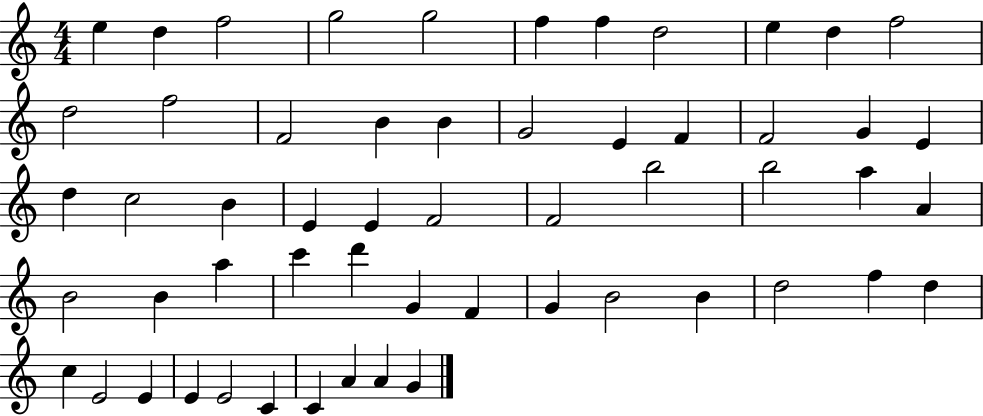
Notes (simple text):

E5/q D5/q F5/h G5/h G5/h F5/q F5/q D5/h E5/q D5/q F5/h D5/h F5/h F4/h B4/q B4/q G4/h E4/q F4/q F4/h G4/q E4/q D5/q C5/h B4/q E4/q E4/q F4/h F4/h B5/h B5/h A5/q A4/q B4/h B4/q A5/q C6/q D6/q G4/q F4/q G4/q B4/h B4/q D5/h F5/q D5/q C5/q E4/h E4/q E4/q E4/h C4/q C4/q A4/q A4/q G4/q